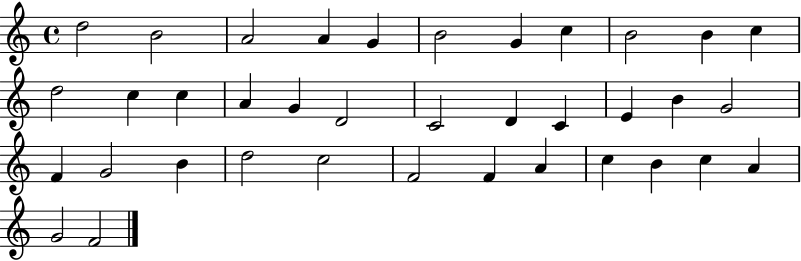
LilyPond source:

{
  \clef treble
  \time 4/4
  \defaultTimeSignature
  \key c \major
  d''2 b'2 | a'2 a'4 g'4 | b'2 g'4 c''4 | b'2 b'4 c''4 | \break d''2 c''4 c''4 | a'4 g'4 d'2 | c'2 d'4 c'4 | e'4 b'4 g'2 | \break f'4 g'2 b'4 | d''2 c''2 | f'2 f'4 a'4 | c''4 b'4 c''4 a'4 | \break g'2 f'2 | \bar "|."
}